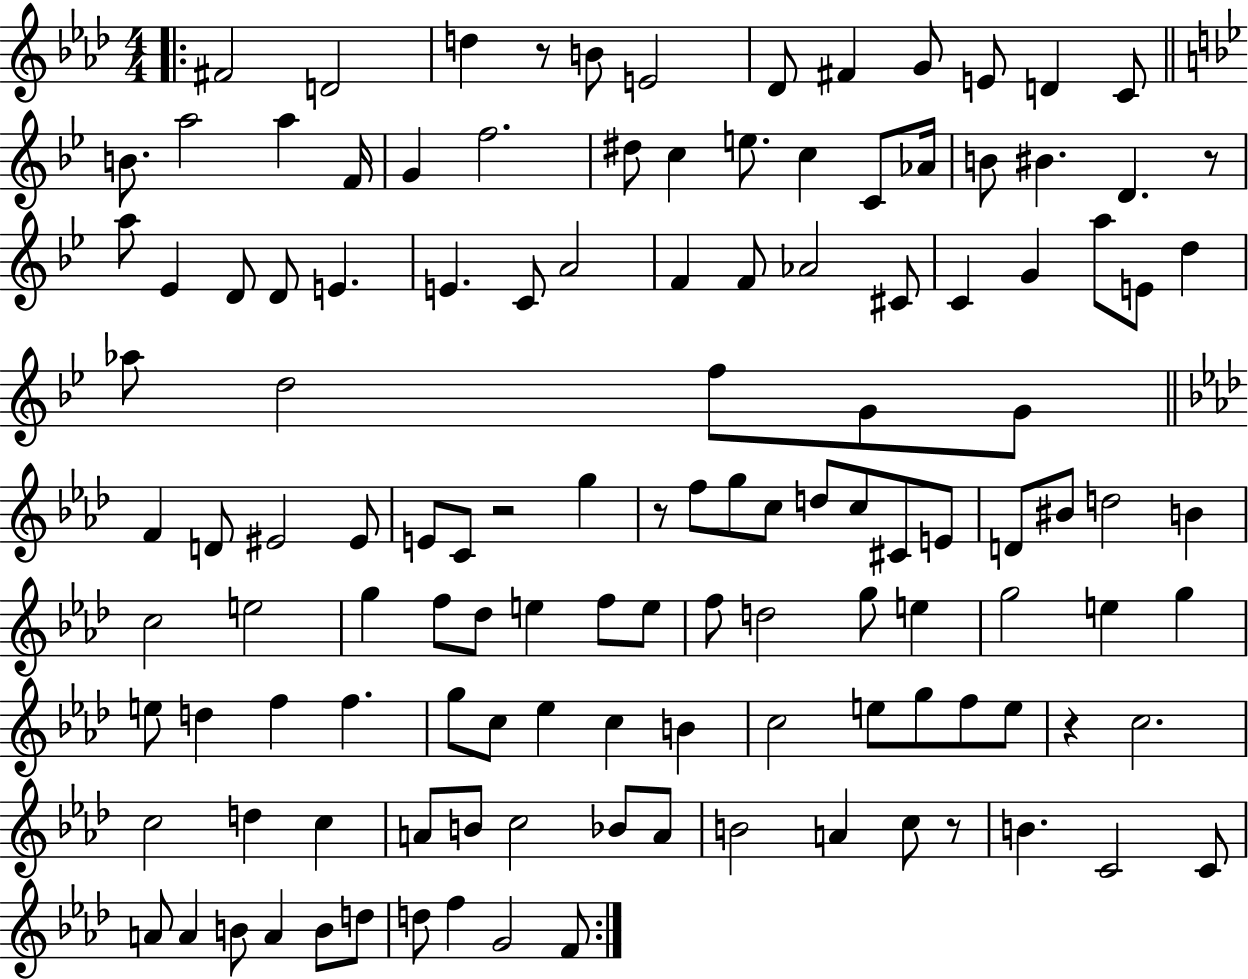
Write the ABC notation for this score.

X:1
T:
M:4/4
L:1/8
K:Ab
|: ^F4 =D4 | =d2 z =B =E4 | D ^F2 G =E =D2 C ||
K:Gm
=B3/2 a4 a2 F/2 | G2 f6 | ^d c2 =e3/2 c2 C _A/2 | =B ^B3 D3 z |
a E2 D D =E3 | =E3 C A4 | F2 F _A4 ^C | C2 G2 a =E d2 |
_a d4 f G G ||
K:Ab
F2 =D ^E4 ^E | =E C z4 g2 | z f g c =d c ^C =E | =D ^B =d4 =B2 |
c4 =e4 | g2 f d =e2 f =e | f =d4 g =e2 | g4 =e2 g2 |
=e =d2 f2 f3 | g c e2 c2 =B2 | c4 =e g f =e | z2 c6 |
c4 =d2 c2 | =A =B c4 _B =A | =B4 =A2 c z | =B3 C4 C |
=A =A2 =B =A2 =B =d | =d f2 G4 F :|